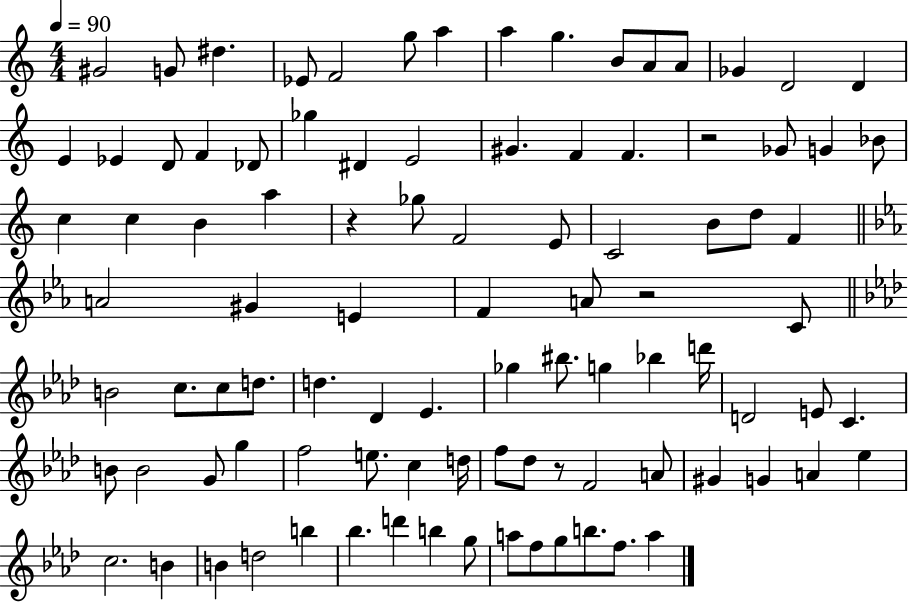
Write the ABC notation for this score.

X:1
T:
M:4/4
L:1/8
Q:1/4=90
K:C
^G4 =G ^d3 | _E F4 g a2 | a2 g3 B A A | _G2 D4 D2 |
E2 _E2 D F2 _D | _g2 ^D2 E4 | ^G3 F2 F3 | z4 _G =G2 _B |
c2 c2 B2 a2 | z2 _g F4 E | C4 B d F2 ||
K:Cm
=A4 ^G2 =E2 | F2 =A z4 C ||
K:Ab
=B4 c3/2 c =d3/2 | =d3 _D2 E3 | _g2 ^b3/2 =g2 _b2 =d'/2 | =D4 =E C3 |
=B =B4 G g2 | f4 =e3/2 c2 =d/2 | f d z F4 =A | ^G2 =G2 =A2 e2 |
c6 =B2 | =B2 =d4 =b2 | b3 =d'2 =b2 g | =a f g =b3/2 f3/2 =a2 |]